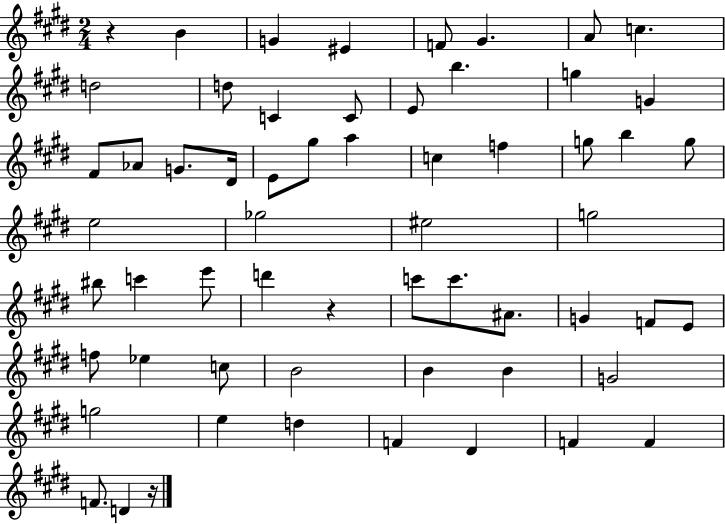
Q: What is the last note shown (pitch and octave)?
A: D4